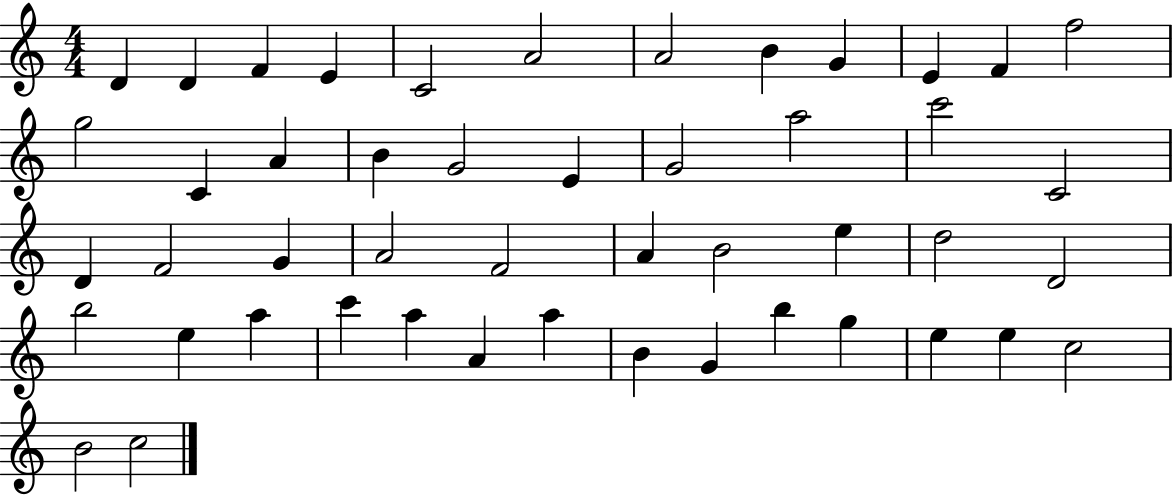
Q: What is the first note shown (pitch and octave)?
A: D4